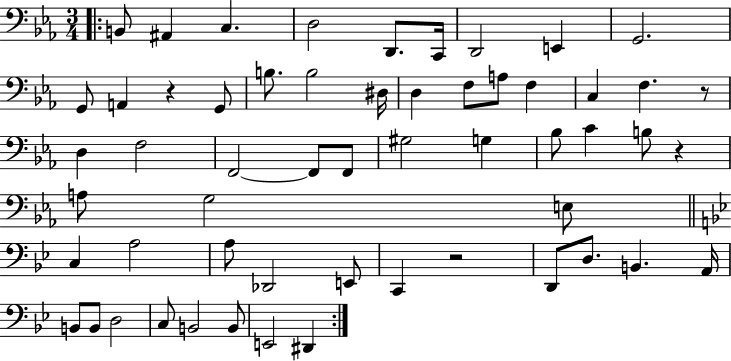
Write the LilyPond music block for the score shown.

{
  \clef bass
  \numericTimeSignature
  \time 3/4
  \key ees \major
  \repeat volta 2 { \bar ".|:" b,8 ais,4 c4. | d2 d,8. c,16 | d,2 e,4 | g,2. | \break g,8 a,4 r4 g,8 | b8. b2 dis16 | d4 f8 a8 f4 | c4 f4. r8 | \break d4 f2 | f,2~ f,8 f,8 | gis2 g4 | bes8 c'4 b8 r4 | \break a8 g2 e8 | \bar "||" \break \key bes \major c4 a2 | a8 des,2 e,8 | c,4 r2 | d,8 d8. b,4. a,16 | \break b,8 b,8 d2 | c8 b,2 b,8 | e,2 dis,4 | }
}